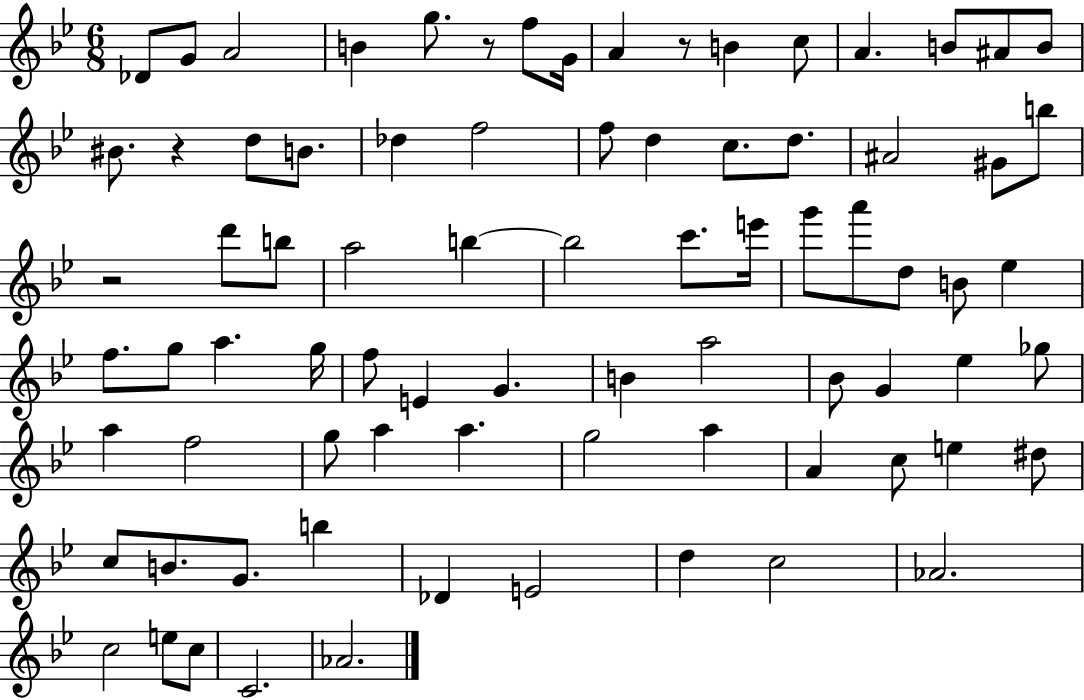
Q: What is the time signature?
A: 6/8